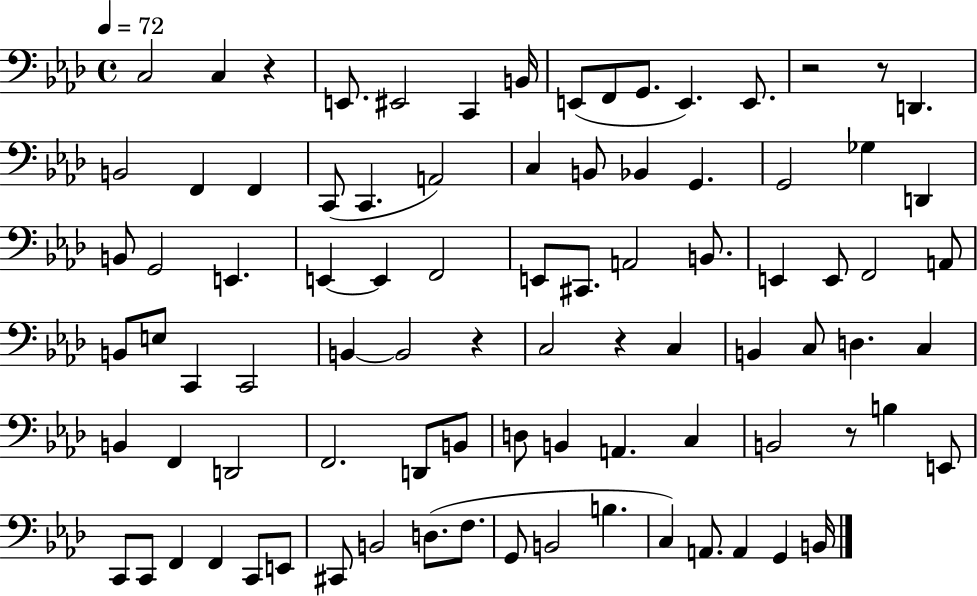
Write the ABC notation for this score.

X:1
T:
M:C
L:1/8
Q:1/4=72
K:Ab clef=bass
C,4 C,2 z2 | =E,,3/2 ^E,,4 C,,2 =B,,/2 | (=E,, F,, G,,3/2 =E,,3) =E,,3/2 | z4 z =D,,3 |
=B,,4 F,,2 F,,2 | (C,, C,,3 =A,,4) | C,2 =B,, _B,,2 G,,3 | G,,4 _G,2 =D,,2 |
=B,, G,,4 =E,,3 | =E,,2- =E,,2 F,,4 | =E,, ^C,,3/2 =A,,4 =B,,3/2 | =E,,2 =E,, F,,4 =A,, |
=B,, =E, C,,2 C,,4 | =B,,2- =B,,4 z2 | C,4 z2 C,2 | =B,,2 C, =D,3 C,2 |
=B,,2 F,,2 =D,,4 | F,,6 =D,, =B,, | =D, =B,,2 =A,,3 C,2 | =B,,4 z =B,2 =E,, |
C,, C,, F,,2 F,,2 C,, =E,, | ^C,, =B,,4 (=D,3/2 F,3/2 | G,, =B,,4 =B,3 | C,2) =A,,3/2 =A,,2 G,,2 =B,,/2 |]